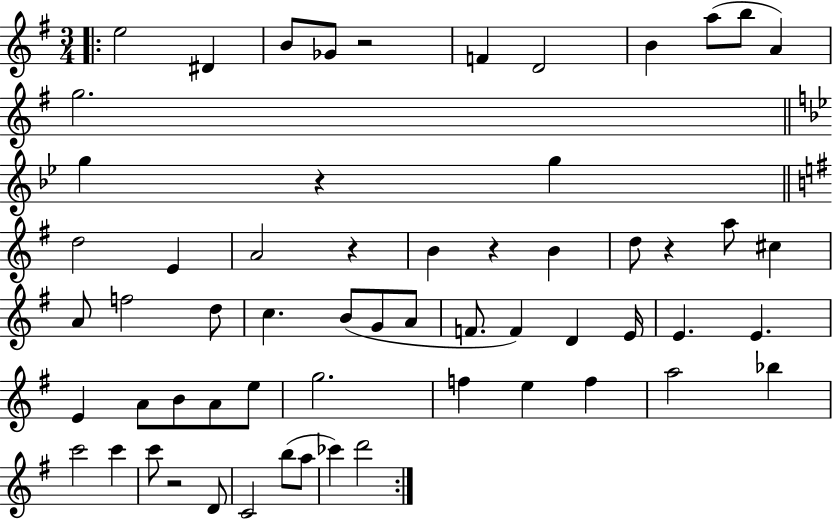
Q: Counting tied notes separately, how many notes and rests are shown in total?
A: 60